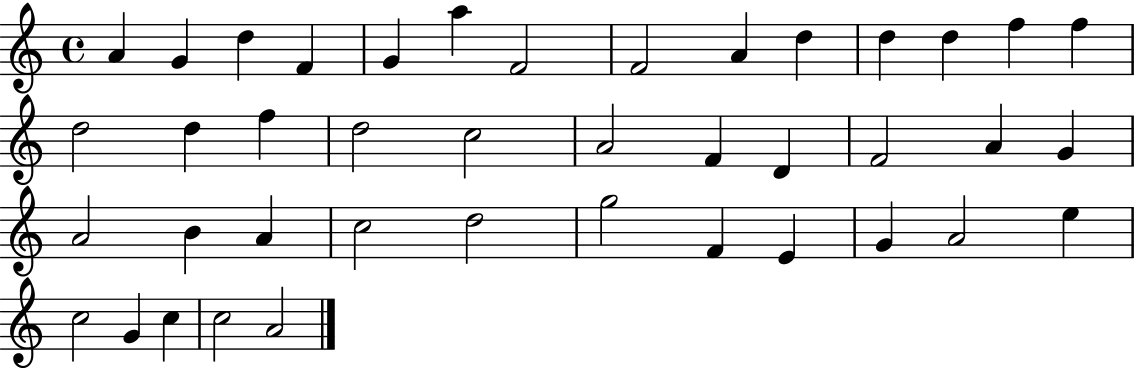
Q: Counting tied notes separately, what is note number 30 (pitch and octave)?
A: D5